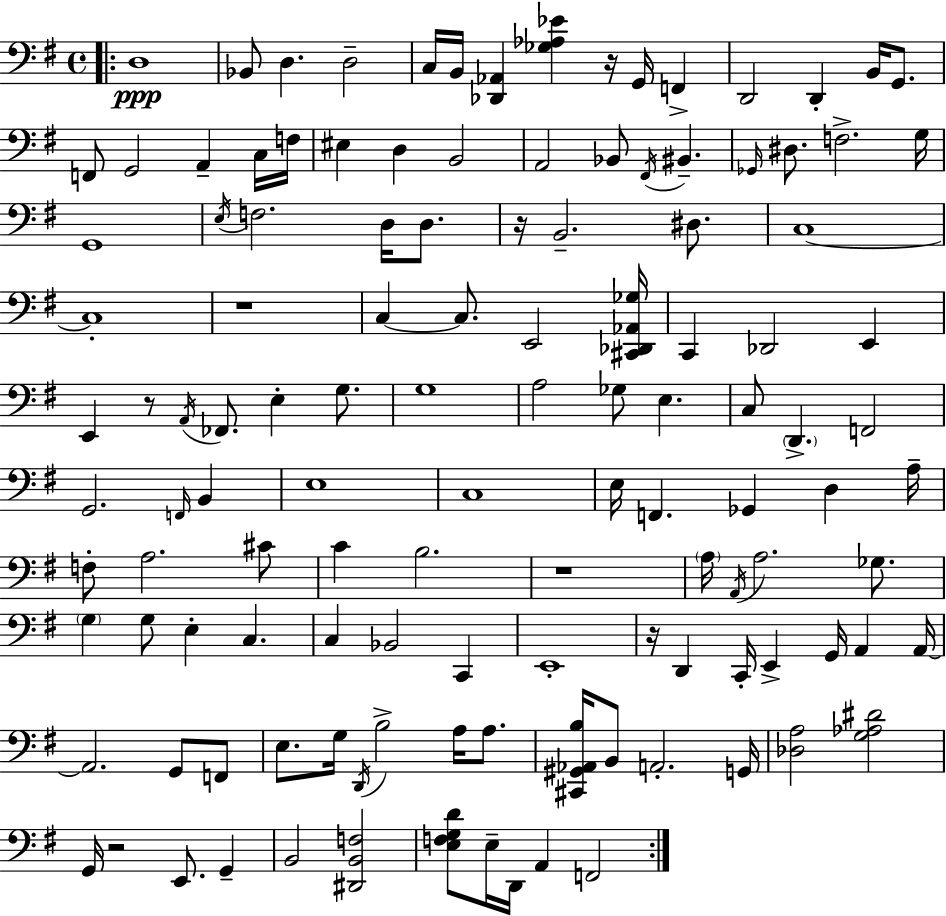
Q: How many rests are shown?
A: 7